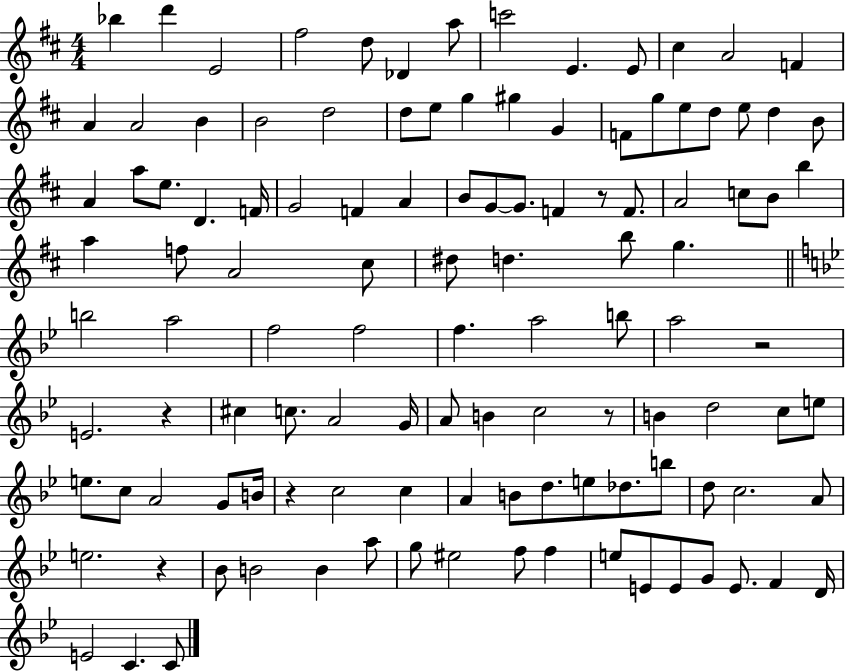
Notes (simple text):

Bb5/q D6/q E4/h F#5/h D5/e Db4/q A5/e C6/h E4/q. E4/e C#5/q A4/h F4/q A4/q A4/h B4/q B4/h D5/h D5/e E5/e G5/q G#5/q G4/q F4/e G5/e E5/e D5/e E5/e D5/q B4/e A4/q A5/e E5/e. D4/q. F4/s G4/h F4/q A4/q B4/e G4/e G4/e. F4/q R/e F4/e. A4/h C5/e B4/e B5/q A5/q F5/e A4/h C#5/e D#5/e D5/q. B5/e G5/q. B5/h A5/h F5/h F5/h F5/q. A5/h B5/e A5/h R/h E4/h. R/q C#5/q C5/e. A4/h G4/s A4/e B4/q C5/h R/e B4/q D5/h C5/e E5/e E5/e. C5/e A4/h G4/e B4/s R/q C5/h C5/q A4/q B4/e D5/e. E5/e Db5/e. B5/e D5/e C5/h. A4/e E5/h. R/q Bb4/e B4/h B4/q A5/e G5/e E#5/h F5/e F5/q E5/e E4/e E4/e G4/e E4/e. F4/q D4/s E4/h C4/q. C4/e